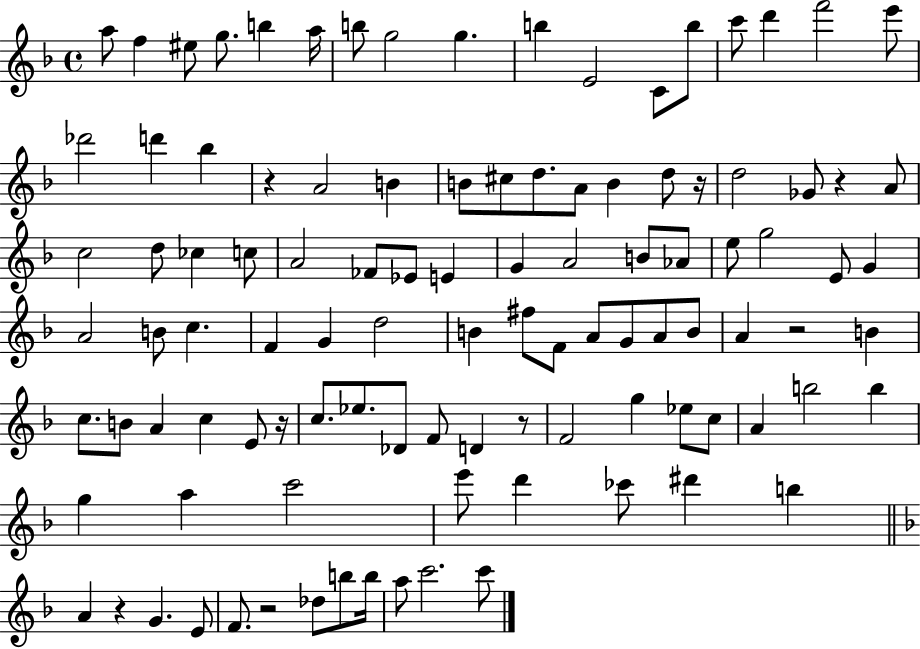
{
  \clef treble
  \time 4/4
  \defaultTimeSignature
  \key f \major
  a''8 f''4 eis''8 g''8. b''4 a''16 | b''8 g''2 g''4. | b''4 e'2 c'8 b''8 | c'''8 d'''4 f'''2 e'''8 | \break des'''2 d'''4 bes''4 | r4 a'2 b'4 | b'8 cis''8 d''8. a'8 b'4 d''8 r16 | d''2 ges'8 r4 a'8 | \break c''2 d''8 ces''4 c''8 | a'2 fes'8 ees'8 e'4 | g'4 a'2 b'8 aes'8 | e''8 g''2 e'8 g'4 | \break a'2 b'8 c''4. | f'4 g'4 d''2 | b'4 fis''8 f'8 a'8 g'8 a'8 b'8 | a'4 r2 b'4 | \break c''8. b'8 a'4 c''4 e'8 r16 | c''8. ees''8. des'8 f'8 d'4 r8 | f'2 g''4 ees''8 c''8 | a'4 b''2 b''4 | \break g''4 a''4 c'''2 | e'''8 d'''4 ces'''8 dis'''4 b''4 | \bar "||" \break \key f \major a'4 r4 g'4. e'8 | f'8. r2 des''8 b''8 b''16 | a''8 c'''2. c'''8 | \bar "|."
}